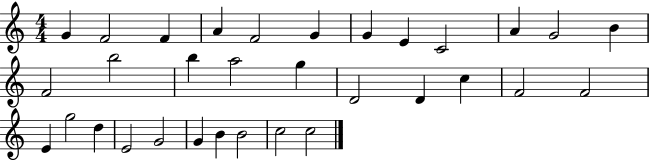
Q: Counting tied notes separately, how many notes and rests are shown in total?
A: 32